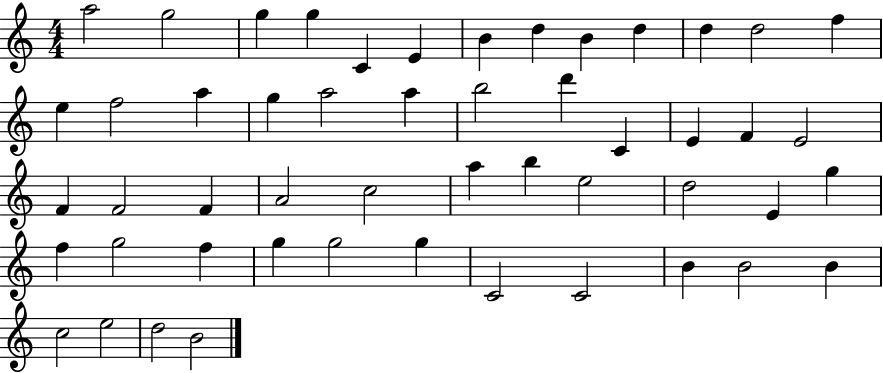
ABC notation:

X:1
T:
M:4/4
L:1/8
K:C
a4 g4 | g2 g2 C2 E2 | B2 d2 B2 d2 | d2 d4 f2 |
e2 f4 a2 | g2 a4 a2 | b4 d'2 C2 | E2 F2 E4 |
F2 F4 F2 | A4 c4 | a2 b2 e4 | d4 E2 g2 |
f2 g4 f2 | g2 g4 g2 | C4 C4 | B2 B4 B2 |
c4 e4 | d4 B4 |]